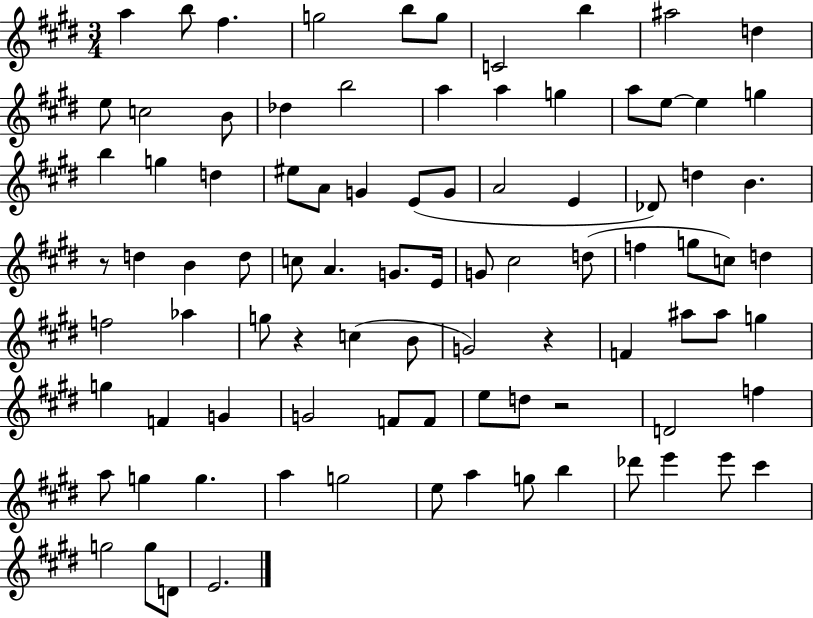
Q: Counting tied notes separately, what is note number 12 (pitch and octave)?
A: C5